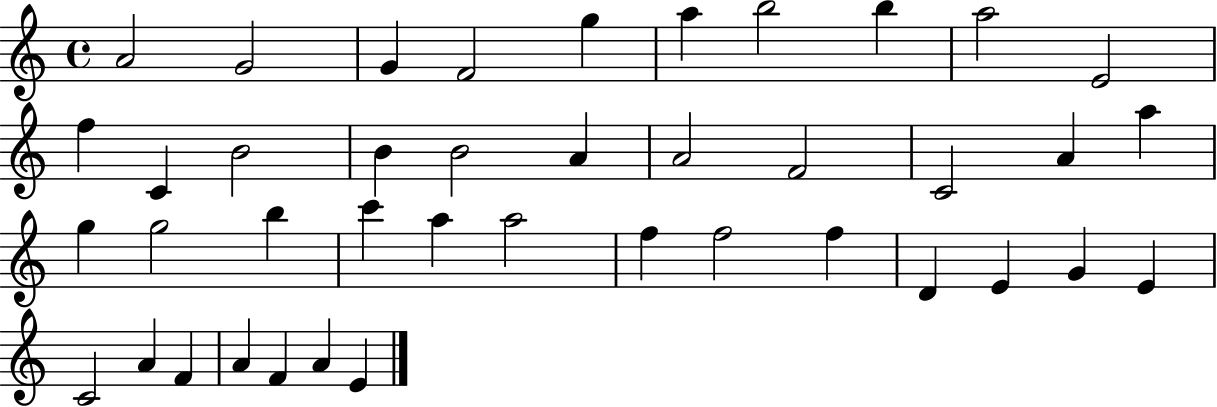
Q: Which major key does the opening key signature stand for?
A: C major